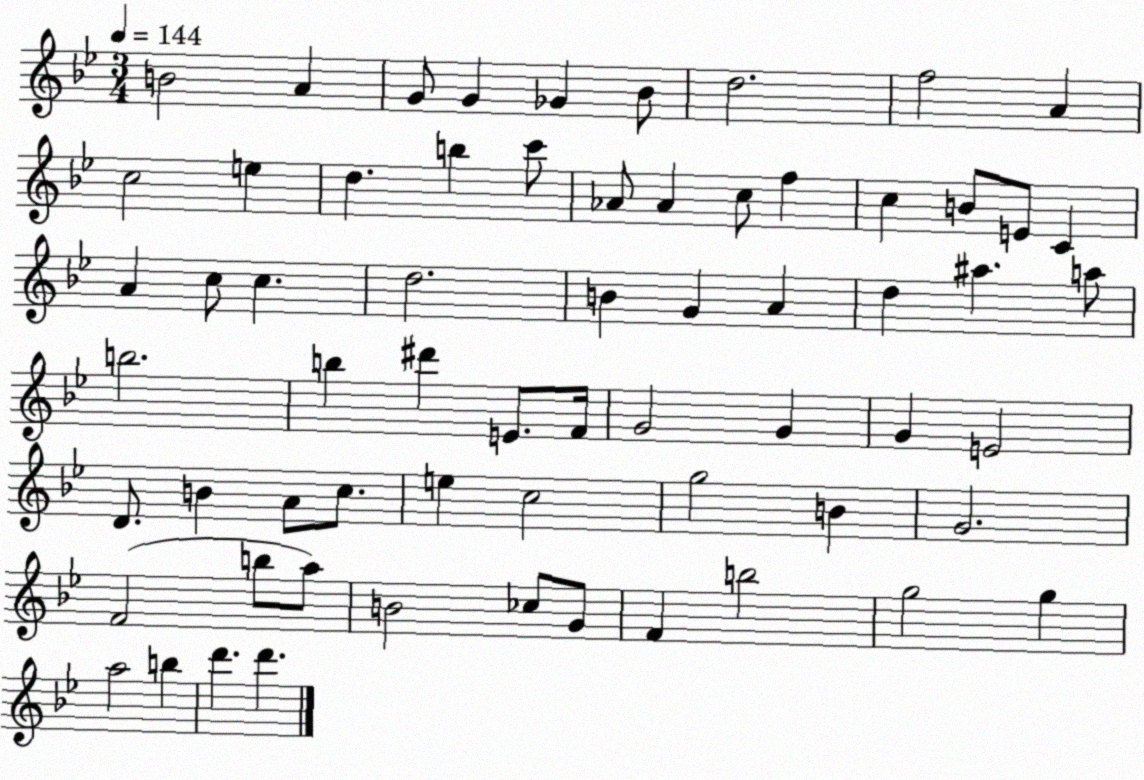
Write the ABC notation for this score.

X:1
T:
M:3/4
L:1/8
Q:1/4=144
K:Bb
=B4 A2 | G G2 _G2 B | d6 | f4 A2 |
c4 =e2 | d3 =b2 c' | _A _A2 c f2 | c2 =B =E C2 |
A2 c c3 | d6 | =B2 G2 A2 | d2 ^a3 =a |
=b6 | =b2 ^d'2 =E3/2 F/2 | G4 G2 | G2 =E4 |
D3/2 =B2 A c3/2 | =e2 c4 | g4 =B2 | G6 |
(F4 =b a) | =B4 _c G | F2 =b4 | g4 g2 |
a4 =b2 | d'3 d'3 |]